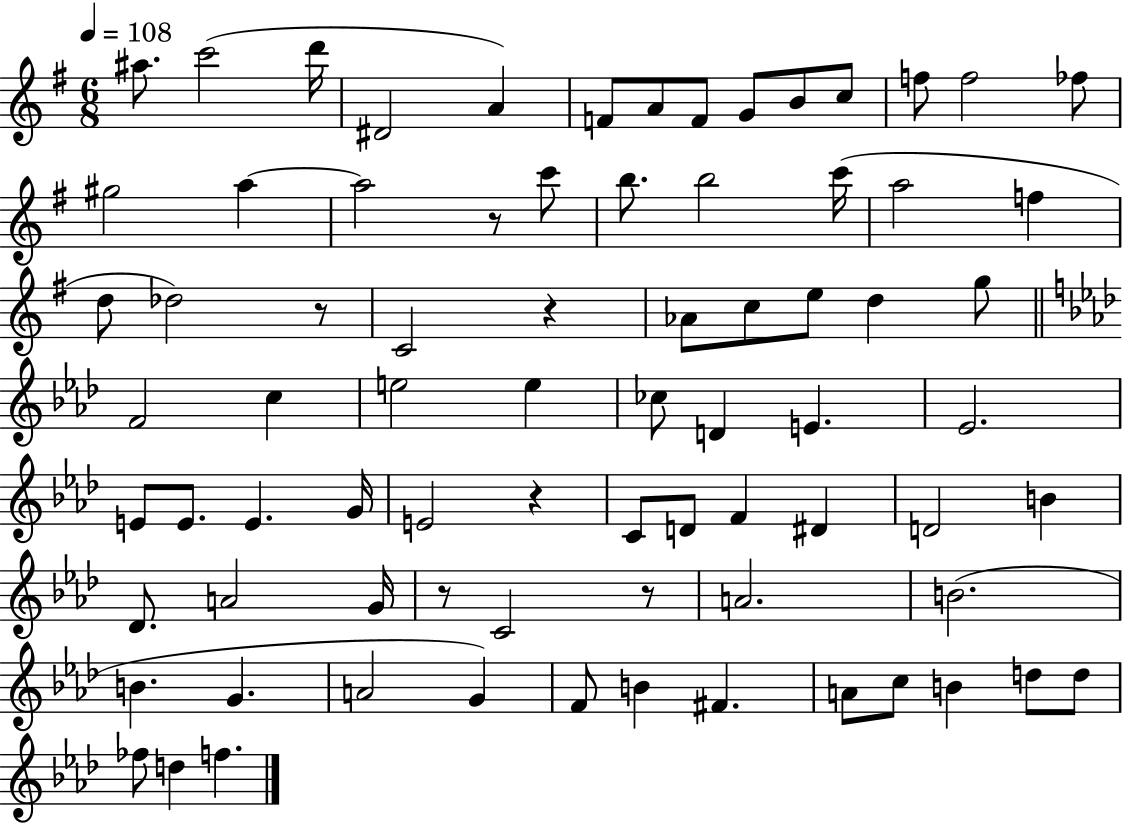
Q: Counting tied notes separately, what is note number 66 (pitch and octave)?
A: B4